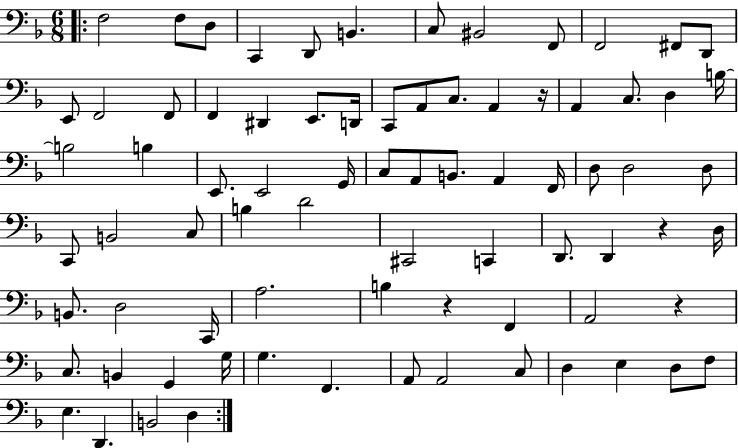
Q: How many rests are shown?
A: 4